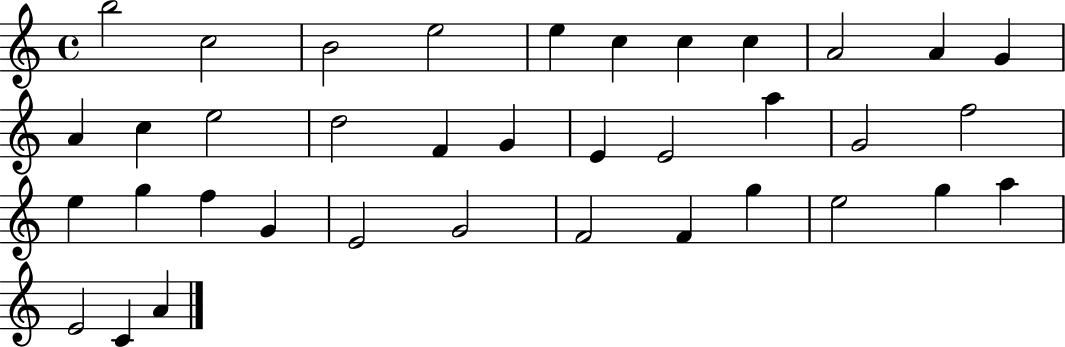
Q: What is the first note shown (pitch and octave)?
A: B5